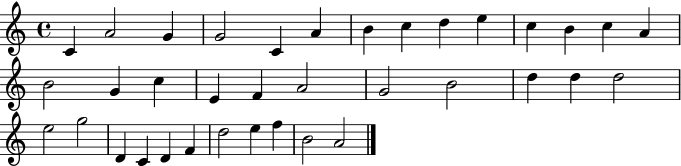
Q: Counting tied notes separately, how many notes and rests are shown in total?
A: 36